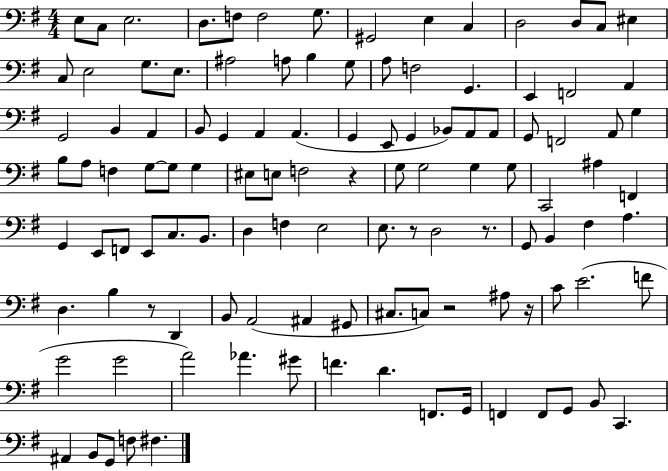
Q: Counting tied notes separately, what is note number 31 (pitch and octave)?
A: A2